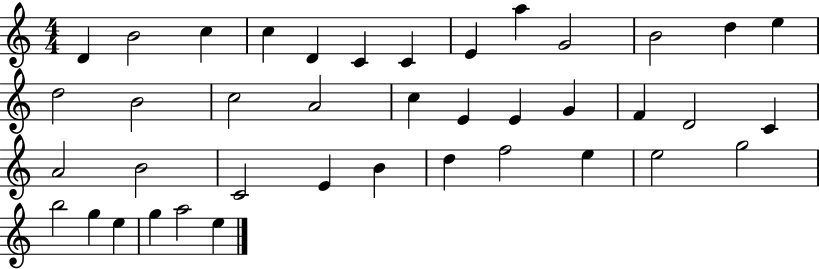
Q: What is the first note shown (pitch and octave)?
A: D4